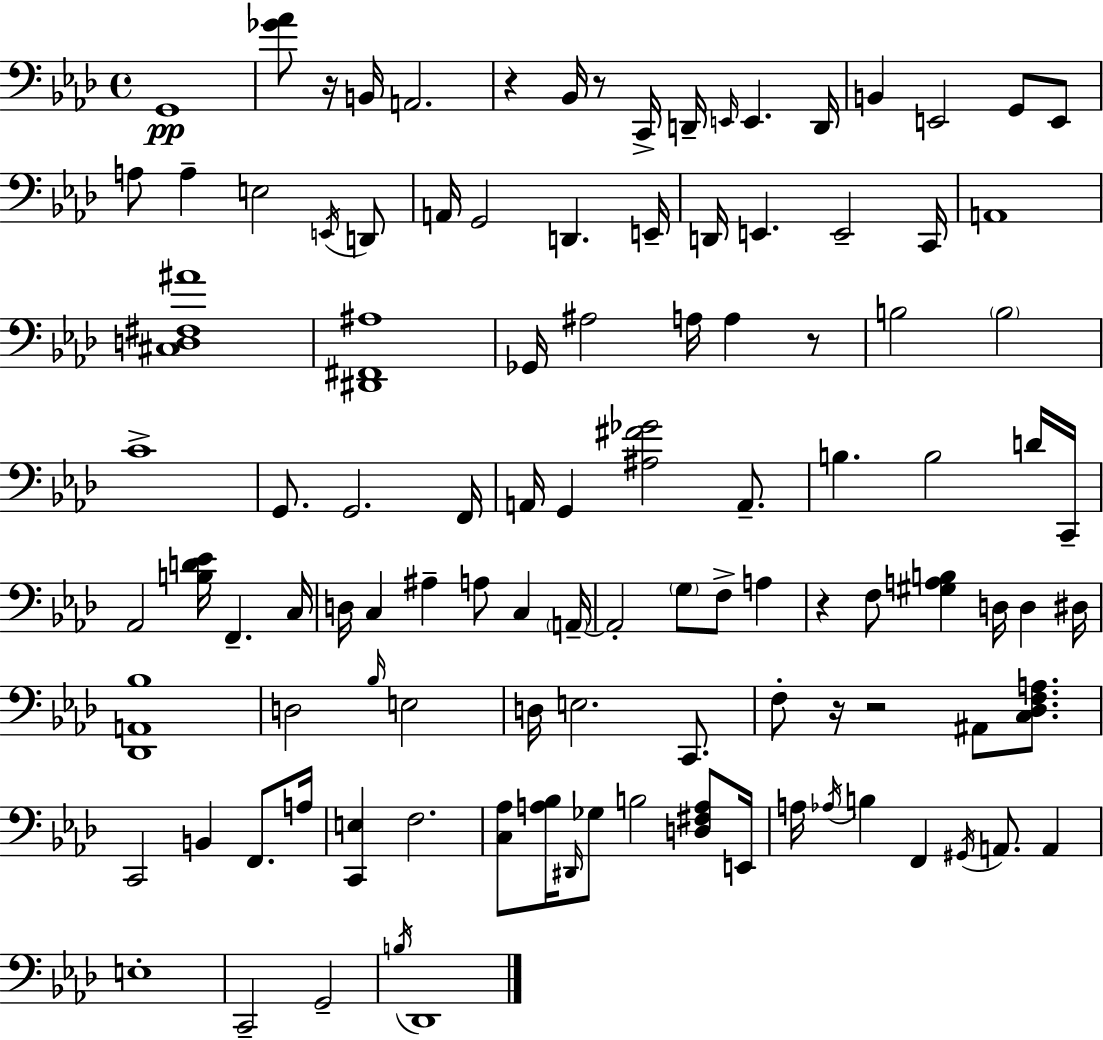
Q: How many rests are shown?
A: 7